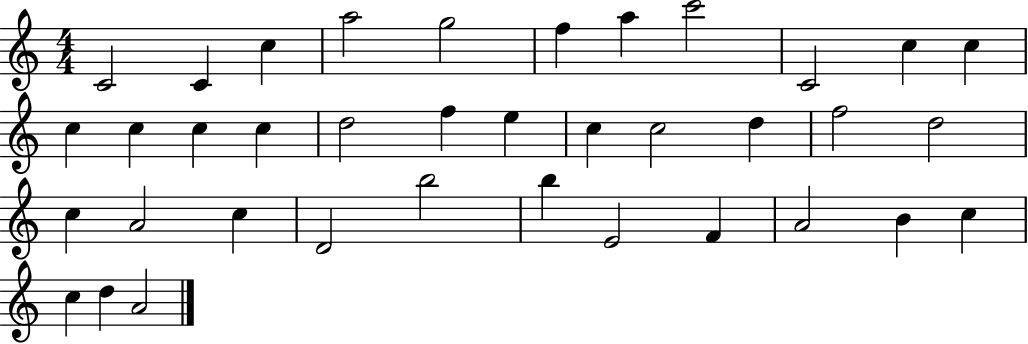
C4/h C4/q C5/q A5/h G5/h F5/q A5/q C6/h C4/h C5/q C5/q C5/q C5/q C5/q C5/q D5/h F5/q E5/q C5/q C5/h D5/q F5/h D5/h C5/q A4/h C5/q D4/h B5/h B5/q E4/h F4/q A4/h B4/q C5/q C5/q D5/q A4/h